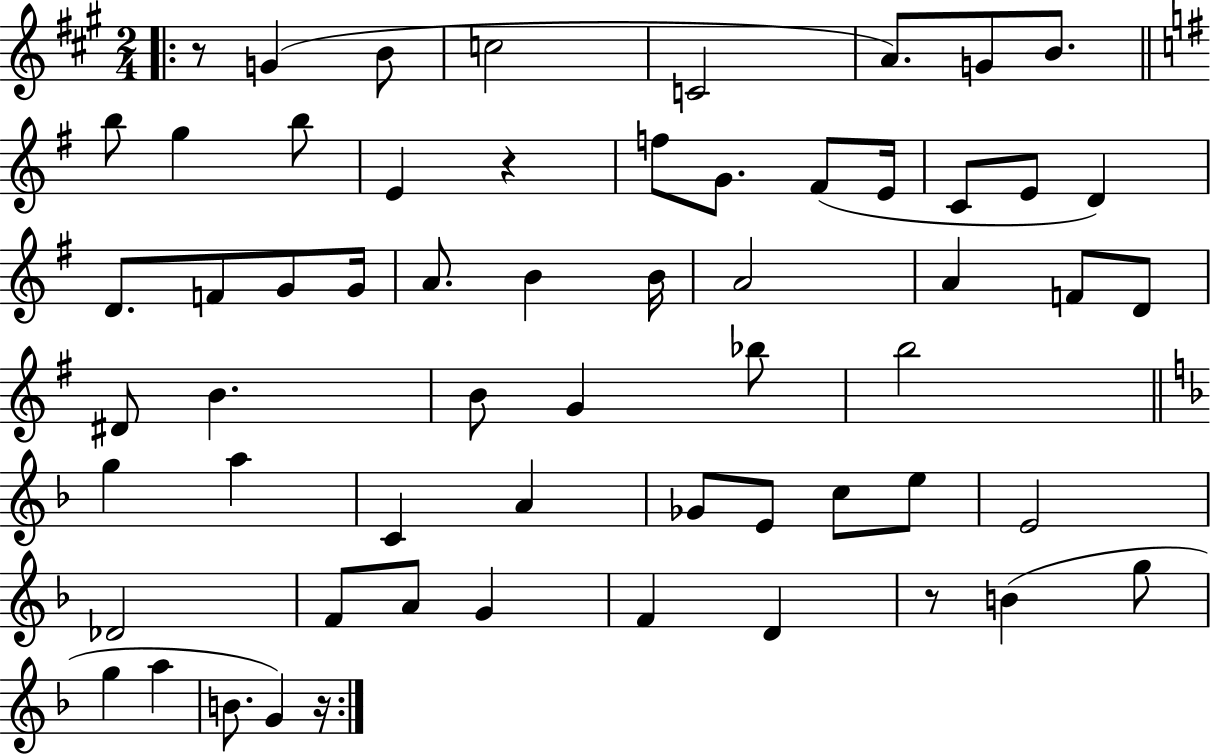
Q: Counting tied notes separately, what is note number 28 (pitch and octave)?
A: F4